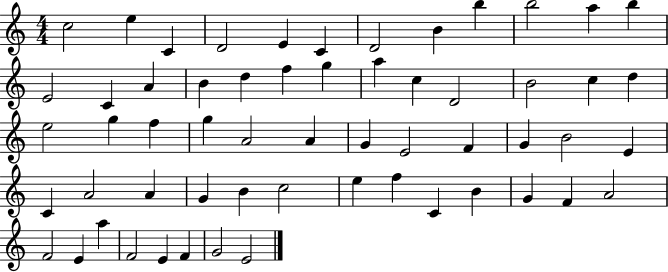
{
  \clef treble
  \numericTimeSignature
  \time 4/4
  \key c \major
  c''2 e''4 c'4 | d'2 e'4 c'4 | d'2 b'4 b''4 | b''2 a''4 b''4 | \break e'2 c'4 a'4 | b'4 d''4 f''4 g''4 | a''4 c''4 d'2 | b'2 c''4 d''4 | \break e''2 g''4 f''4 | g''4 a'2 a'4 | g'4 e'2 f'4 | g'4 b'2 e'4 | \break c'4 a'2 a'4 | g'4 b'4 c''2 | e''4 f''4 c'4 b'4 | g'4 f'4 a'2 | \break f'2 e'4 a''4 | f'2 e'4 f'4 | g'2 e'2 | \bar "|."
}